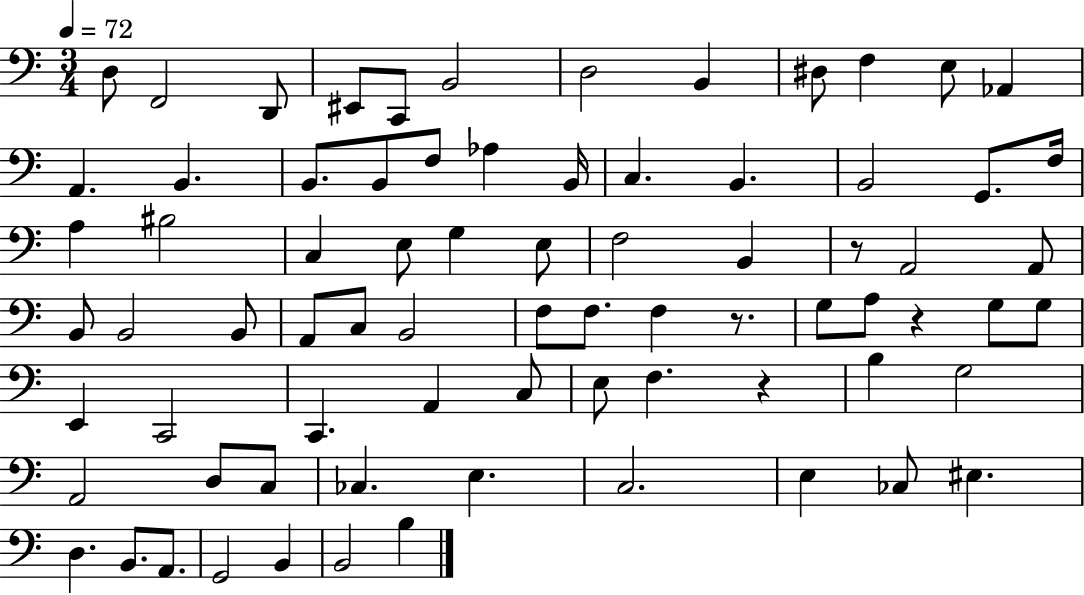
{
  \clef bass
  \numericTimeSignature
  \time 3/4
  \key c \major
  \tempo 4 = 72
  d8 f,2 d,8 | eis,8 c,8 b,2 | d2 b,4 | dis8 f4 e8 aes,4 | \break a,4. b,4. | b,8. b,8 f8 aes4 b,16 | c4. b,4. | b,2 g,8. f16 | \break a4 bis2 | c4 e8 g4 e8 | f2 b,4 | r8 a,2 a,8 | \break b,8 b,2 b,8 | a,8 c8 b,2 | f8 f8. f4 r8. | g8 a8 r4 g8 g8 | \break e,4 c,2 | c,4. a,4 c8 | e8 f4. r4 | b4 g2 | \break a,2 d8 c8 | ces4. e4. | c2. | e4 ces8 eis4. | \break d4. b,8. a,8. | g,2 b,4 | b,2 b4 | \bar "|."
}